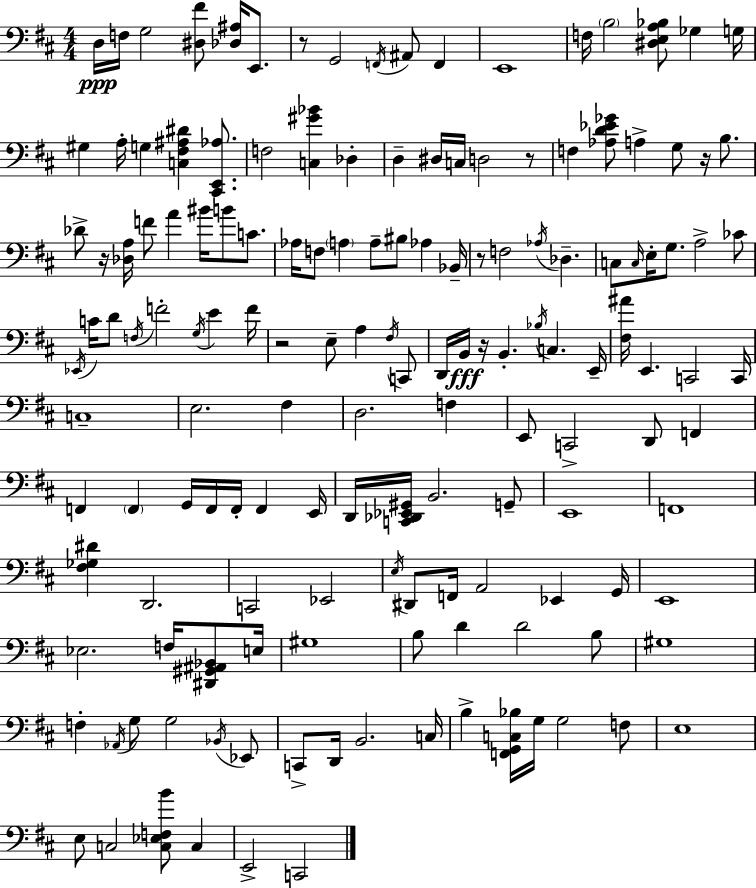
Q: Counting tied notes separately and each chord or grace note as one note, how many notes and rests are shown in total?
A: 150